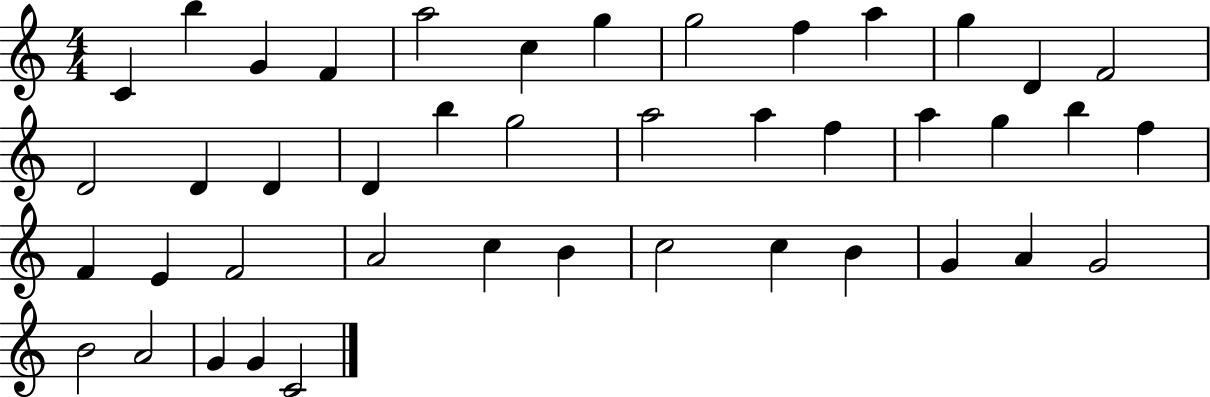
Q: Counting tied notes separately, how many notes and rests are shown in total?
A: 43